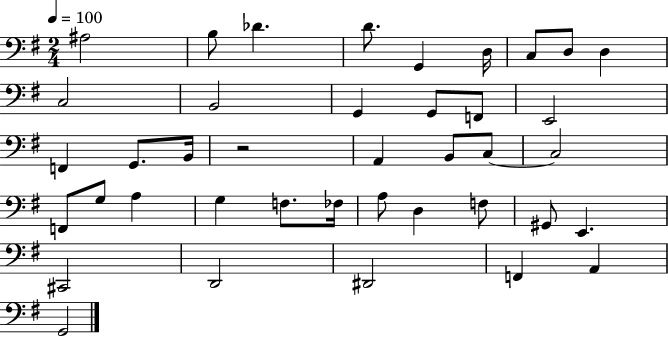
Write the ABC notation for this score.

X:1
T:
M:2/4
L:1/8
Q:1/4=100
K:G clef=bass
^A,4 | B, _D3 | D3/2 G,,2 D,/2 | C, D, D,2 |
C,4 | B,,4 | G,,2 G,, =F,, | E,,4 |
=F,,2 G,,3/2 B,,/2 | z4 | A,,2 B,, C,- | C,4 |
=F,, G, A,2 | G,2 =F,3/2 _F,/2 | A, D,2 =F, | ^G,, E,,3 |
^C,,4 | D,,4 | ^D,,4 | =F,,2 A,,2 |
G,,4 |]